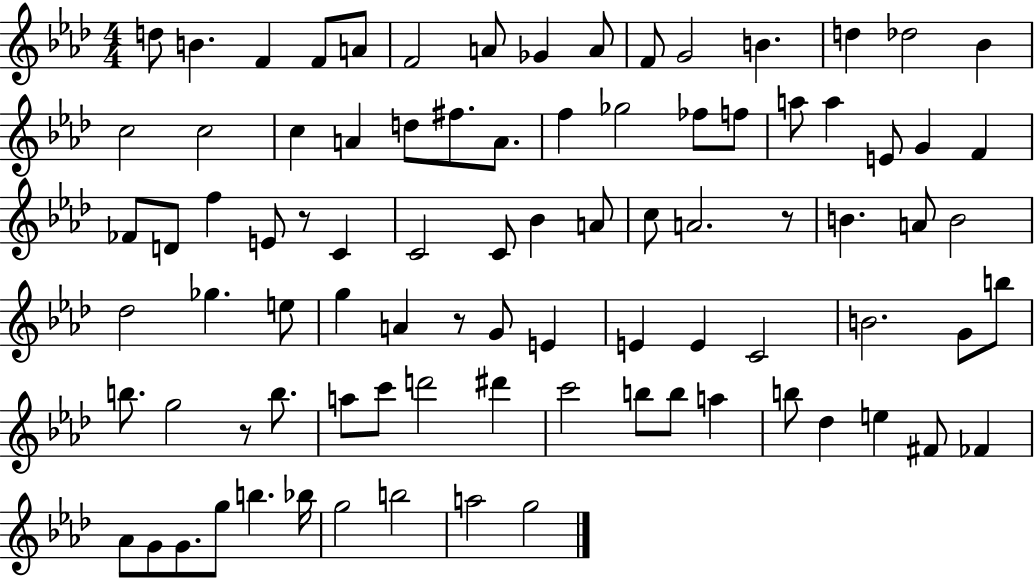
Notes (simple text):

D5/e B4/q. F4/q F4/e A4/e F4/h A4/e Gb4/q A4/e F4/e G4/h B4/q. D5/q Db5/h Bb4/q C5/h C5/h C5/q A4/q D5/e F#5/e. A4/e. F5/q Gb5/h Fb5/e F5/e A5/e A5/q E4/e G4/q F4/q Fb4/e D4/e F5/q E4/e R/e C4/q C4/h C4/e Bb4/q A4/e C5/e A4/h. R/e B4/q. A4/e B4/h Db5/h Gb5/q. E5/e G5/q A4/q R/e G4/e E4/q E4/q E4/q C4/h B4/h. G4/e B5/e B5/e. G5/h R/e B5/e. A5/e C6/e D6/h D#6/q C6/h B5/e B5/e A5/q B5/e Db5/q E5/q F#4/e Fb4/q Ab4/e G4/e G4/e. G5/e B5/q. Bb5/s G5/h B5/h A5/h G5/h